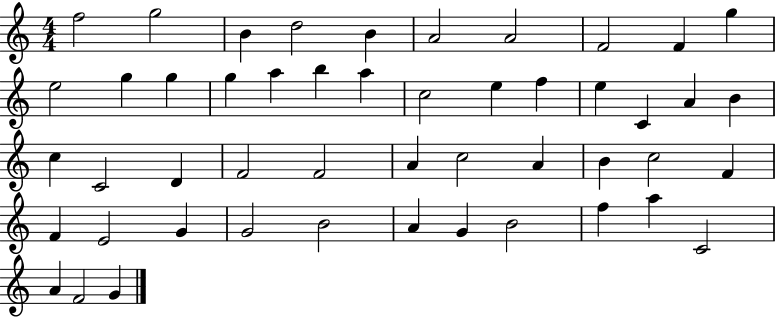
F5/h G5/h B4/q D5/h B4/q A4/h A4/h F4/h F4/q G5/q E5/h G5/q G5/q G5/q A5/q B5/q A5/q C5/h E5/q F5/q E5/q C4/q A4/q B4/q C5/q C4/h D4/q F4/h F4/h A4/q C5/h A4/q B4/q C5/h F4/q F4/q E4/h G4/q G4/h B4/h A4/q G4/q B4/h F5/q A5/q C4/h A4/q F4/h G4/q